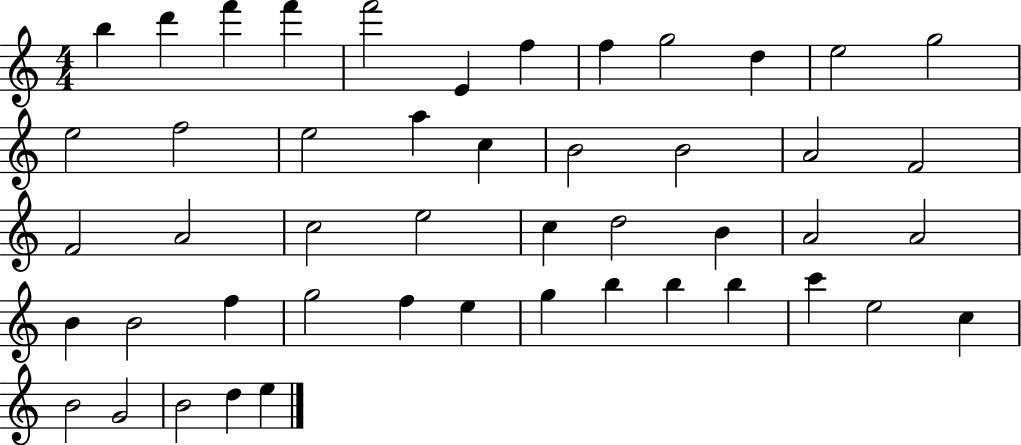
B5/q D6/q F6/q F6/q F6/h E4/q F5/q F5/q G5/h D5/q E5/h G5/h E5/h F5/h E5/h A5/q C5/q B4/h B4/h A4/h F4/h F4/h A4/h C5/h E5/h C5/q D5/h B4/q A4/h A4/h B4/q B4/h F5/q G5/h F5/q E5/q G5/q B5/q B5/q B5/q C6/q E5/h C5/q B4/h G4/h B4/h D5/q E5/q